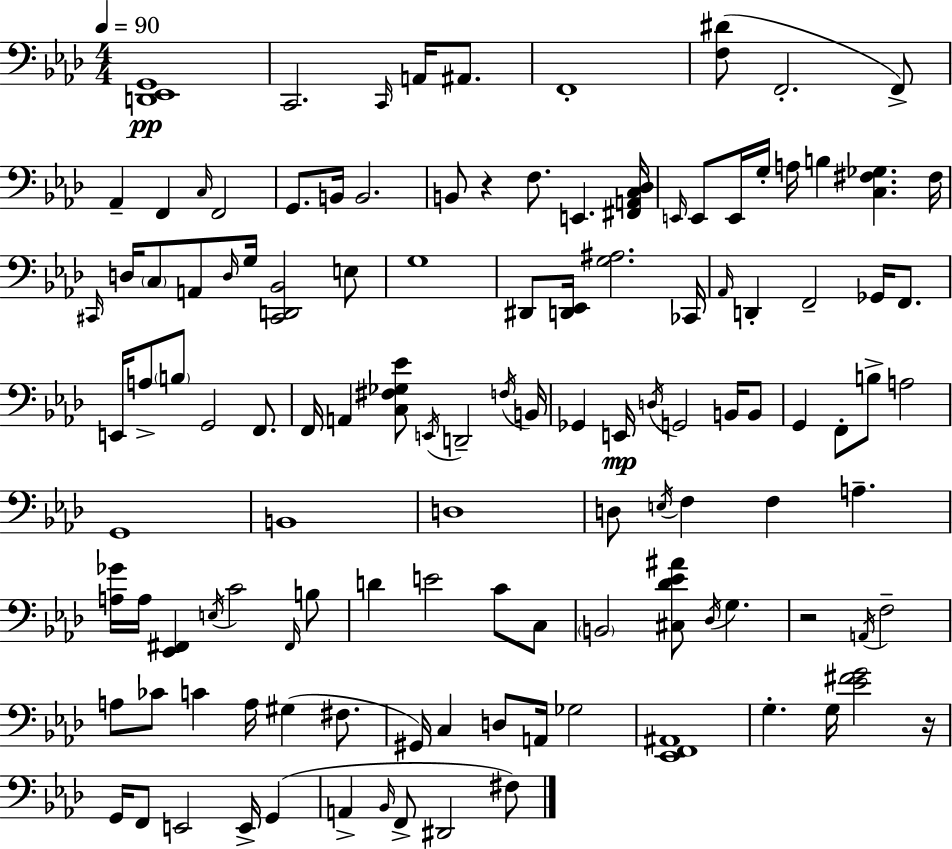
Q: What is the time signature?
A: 4/4